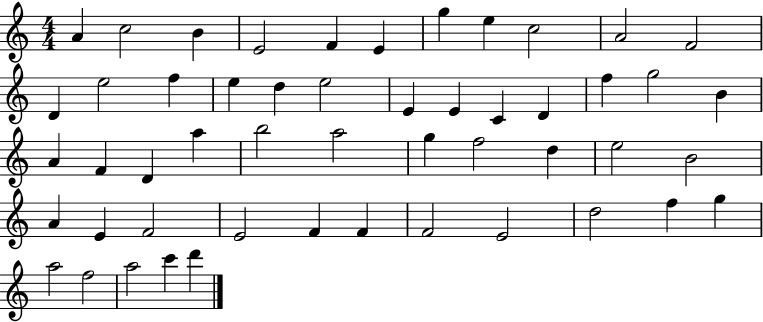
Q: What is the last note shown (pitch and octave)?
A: D6